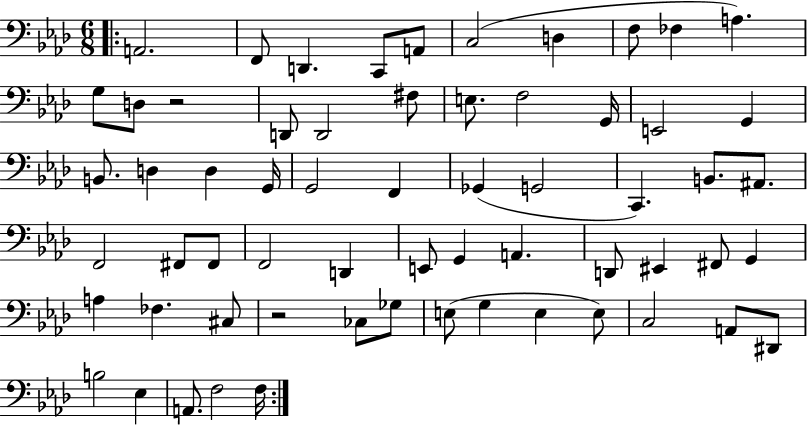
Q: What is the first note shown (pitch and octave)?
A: A2